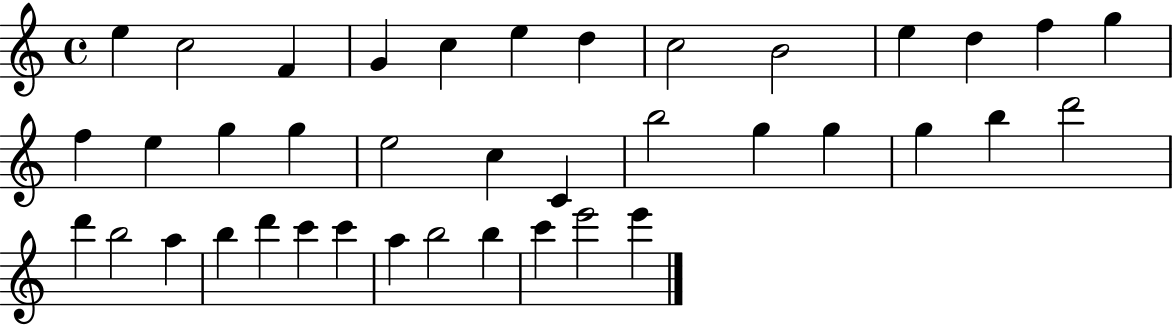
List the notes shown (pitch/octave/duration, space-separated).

E5/q C5/h F4/q G4/q C5/q E5/q D5/q C5/h B4/h E5/q D5/q F5/q G5/q F5/q E5/q G5/q G5/q E5/h C5/q C4/q B5/h G5/q G5/q G5/q B5/q D6/h D6/q B5/h A5/q B5/q D6/q C6/q C6/q A5/q B5/h B5/q C6/q E6/h E6/q